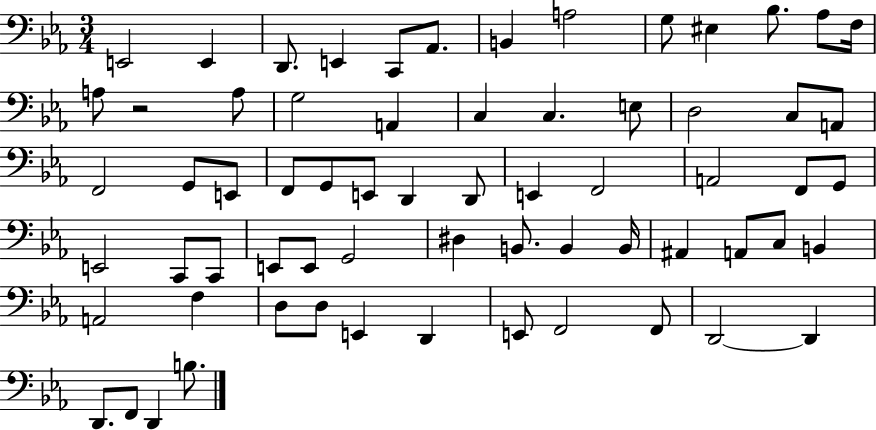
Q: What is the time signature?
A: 3/4